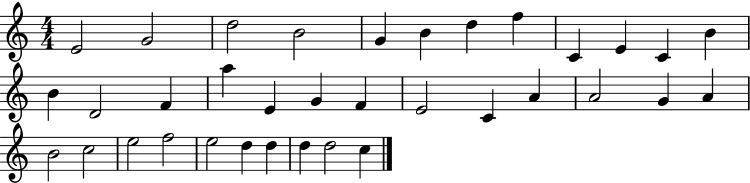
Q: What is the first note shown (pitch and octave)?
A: E4